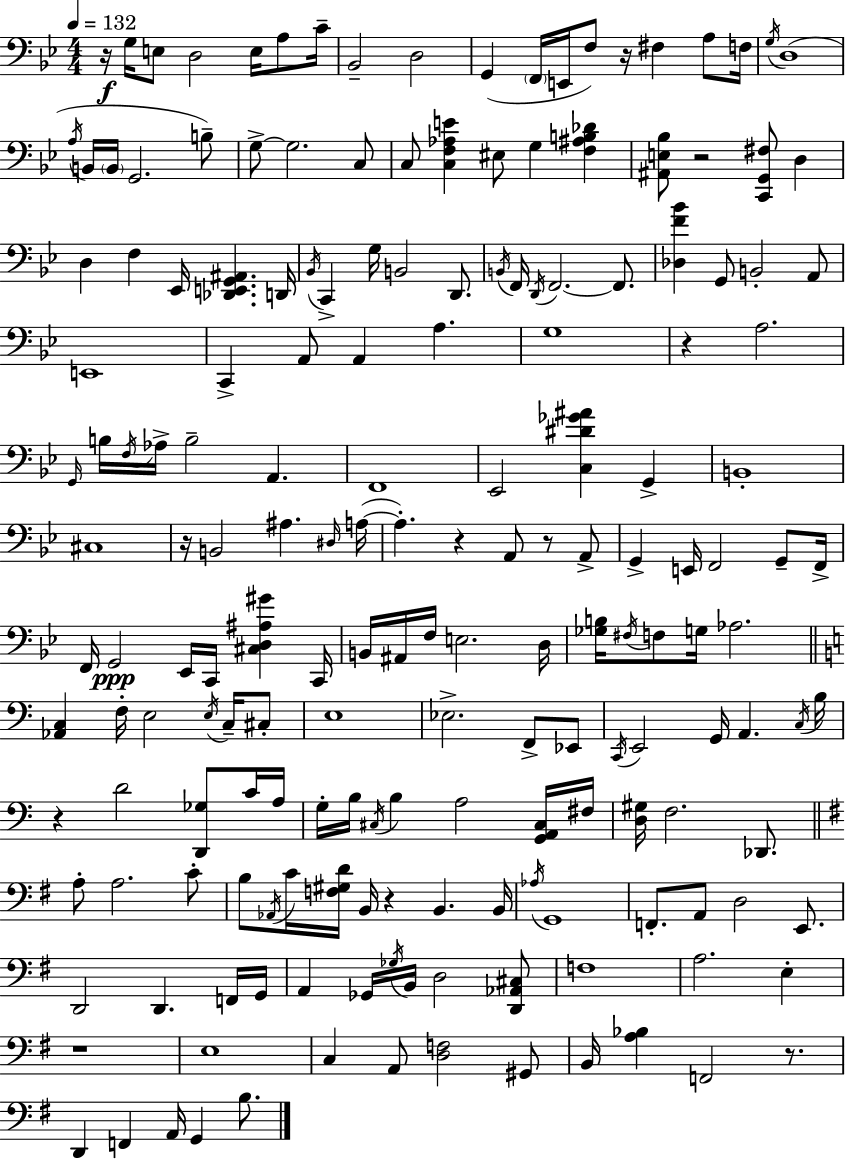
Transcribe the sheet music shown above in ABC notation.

X:1
T:
M:4/4
L:1/8
Q:1/4=132
K:Bb clef=bass
!f!z/2 G,/2 =E, D,4 =E,/2 A, !tenuto!C/2 | !tenuto!B,,4 D,4 | (G,,2 F,,/2 =E,,/2 F,) z/2 ^F,2 A, =F,/2 | {/G,/2} (D,8 |
{/A,/2} =B,,/2 =B,,/2 G,,6 !tenuto!=B,) | !accent!G,- G,6 C, | C, [C,F,_A,=E]2 ^E, G,2 [F,^A,=B,_D]2 | [^A,,=E,B,] z4 [C,,G,,^F,] D,2 |
D,2 F,2 E,,/2 [_D,,=E,,G,,^A,,]3 =D,,/2 | {/B,,/2} !accent!C,,2 G,/2 =B,,4 D,,3/2 | {/=B,,/2} F,,/2 {/D,,/2} F,,6- F,,3/2 | [_D,FB]2 G,, .=B,,4 A,, |
=E,,8 | !accent!C,,2 A,, A,,2 A,3 | G,8 | z2 A,6 |
{G,,/2} =B,/2 {/F,/2} !accent!_A,/2 !tenuto!=B,4 =A,,3 | F,,8 | E,,4 [C,^D_G^A]2 !accent!=G,,2 | .=B,,8 |
^C,8 | z/2 =B,,4 ^A,3 {^D,/2} (=A,/2- | .A,3) z2 A,, z !accent!A,, | !accent!G,,2 =E,,/2 F,,4 !tenuto!G,, !accent!F,,/2 |
F,,/2 !ppp!G,,4 E,,/2 C,,/2 [^C,D,^A,^G]2 =C,,/2 | =B,,/2 ^A,,/2 F,/2 =E,6 D,/2 | [_G,=B,]/2 {/^F,/2} =F, =G,/2 _A,6 ||
K:C clef=bass
[_A,,C,]2 .F,/2 E,4 {/E,/2} !tenuto!C,/2 .^C, | E,8 | !accent!_E,6 !accent!F,, _E,, | {/C,,/2} E,,4 G,,/2 A,,3 {/C,/2} B,/2 |
z2 D4 [D,,_G,] C/2 A,/2 | .G,/2 B,/2 {/^C,/2} B,2 A,4 [G,,A,,^C,]/2 ^F,/2 | [D,^G,]/2 F,6 _D,,3/2 ||
K:G clef=bass
.A, A,6 .C | B, {/_A,,/2} C/2 [=F,^G,D]/2 B,,/2 z2 B,,3 B,,/2 | {/_A,/2} G,,8 | .=F,,3/2 A,, D,4 E,,3/2 |
D,,4 D,,3 =F,,/2 G,,/2 | A,,2 _G,,/2 {/_G,/2} B,,/2 D,4 [D,,_A,,^C,] | =F,8 | A,6 .E,2 |
z8 | E,8 | C,2 A,, [D,=F,]4 ^G,, | B,,/2 [A,_B,]2 =F,,4 z3/2 |
D,,2 =F,,2 A,,/2 G,,2 B,3/2 |]